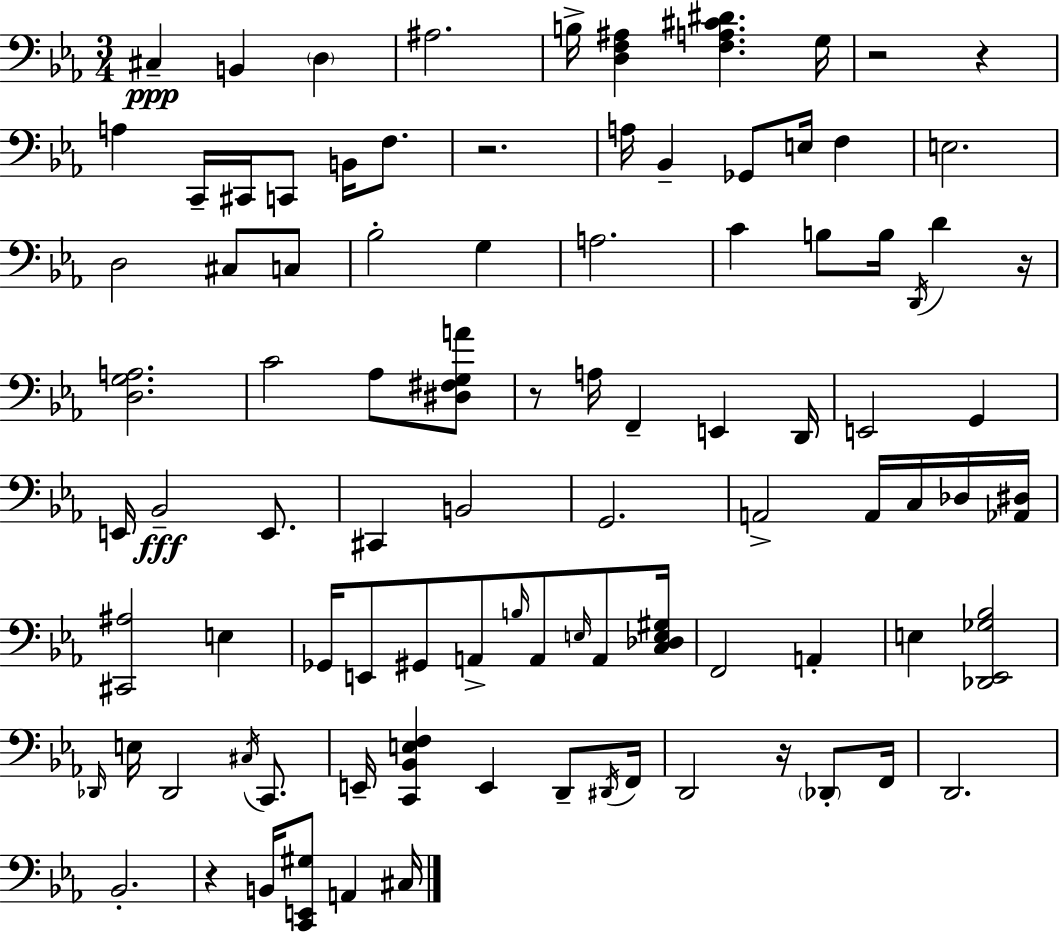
{
  \clef bass
  \numericTimeSignature
  \time 3/4
  \key ees \major
  cis4--\ppp b,4 \parenthesize d4 | ais2. | b16-> <d f ais>4 <f a cis' dis'>4. g16 | r2 r4 | \break a4 c,16-- cis,16 c,8 b,16 f8. | r2. | a16 bes,4-- ges,8 e16 f4 | e2. | \break d2 cis8 c8 | bes2-. g4 | a2. | c'4 b8 b16 \acciaccatura { d,16 } d'4 r16 | \break <d g a>2. | c'2 aes8 <dis fis g a'>8 | r8 a16 f,4-- e,4 d,16 | e,2 g,4 | \break e,16 bes,2--\fff e,8. | cis,4 b,2 | g,2. | a,2-> a,16 c16 des16 <aes, dis>16 | \break <cis, ais>2 e4 | ges,16 e,8 gis,8 a,8-> \grace { b16 } a,8 \grace { e16 } a,8 <c des e gis>16 | f,2 a,4-. | e4 <des, ees, ges bes>2 | \break \grace { des,16 } e16 des,2 \acciaccatura { cis16 } c,8. | e,16-- <c, bes, e f>4 e,4 d,8-- \acciaccatura { dis,16 } f,16 | d,2 r16 \parenthesize des,8-. f,16 | d,2. | \break bes,2.-. | r4 b,16 <c, e, gis>8 a,4 cis16 | \bar "|."
}